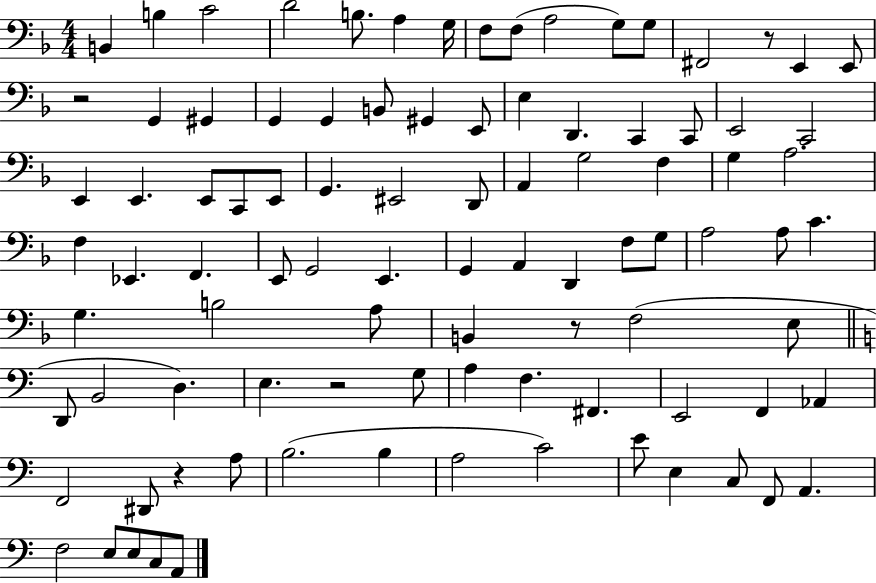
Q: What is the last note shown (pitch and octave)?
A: A2